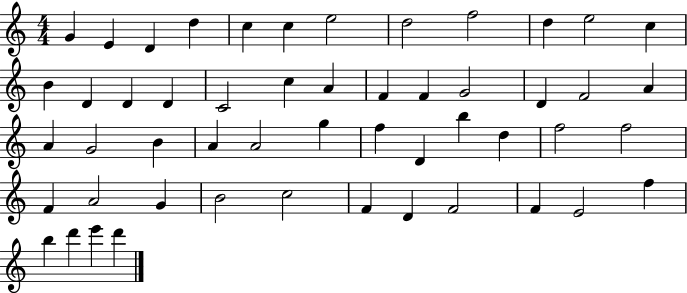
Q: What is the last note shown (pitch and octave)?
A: D6